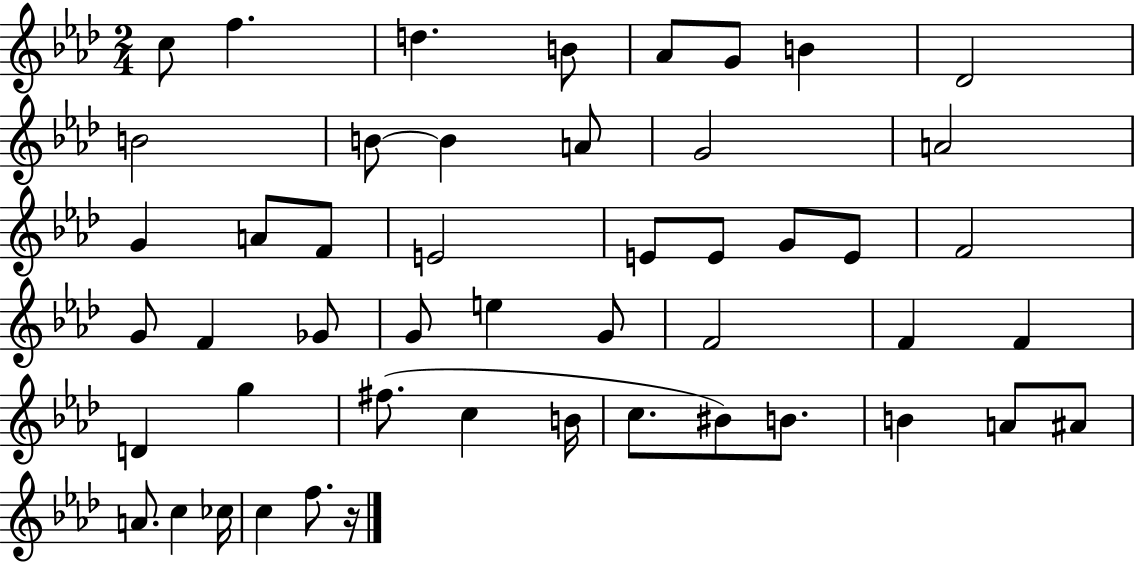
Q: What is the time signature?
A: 2/4